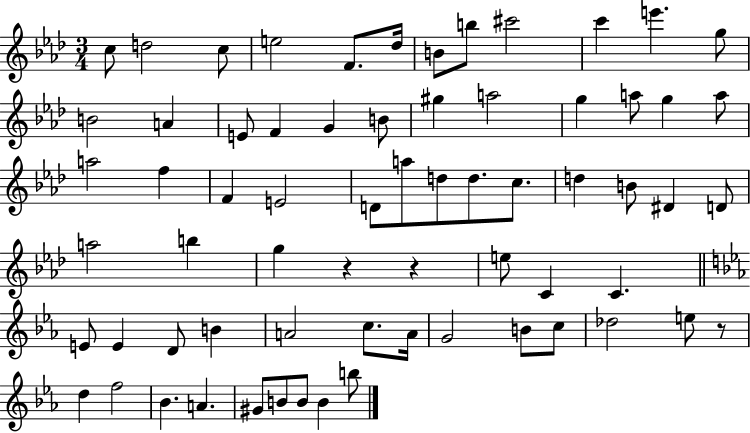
C5/e D5/h C5/e E5/h F4/e. Db5/s B4/e B5/e C#6/h C6/q E6/q. G5/e B4/h A4/q E4/e F4/q G4/q B4/e G#5/q A5/h G5/q A5/e G5/q A5/e A5/h F5/q F4/q E4/h D4/e A5/e D5/e D5/e. C5/e. D5/q B4/e D#4/q D4/e A5/h B5/q G5/q R/q R/q E5/e C4/q C4/q. E4/e E4/q D4/e B4/q A4/h C5/e. A4/s G4/h B4/e C5/e Db5/h E5/e R/e D5/q F5/h Bb4/q. A4/q. G#4/e B4/e B4/e B4/q B5/e